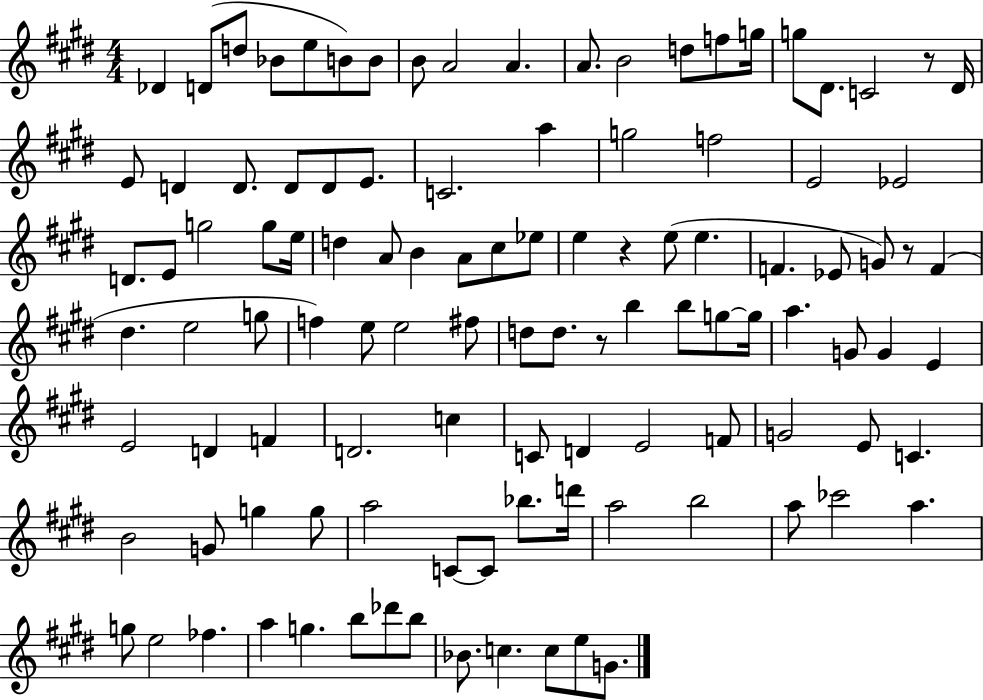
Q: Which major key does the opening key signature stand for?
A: E major